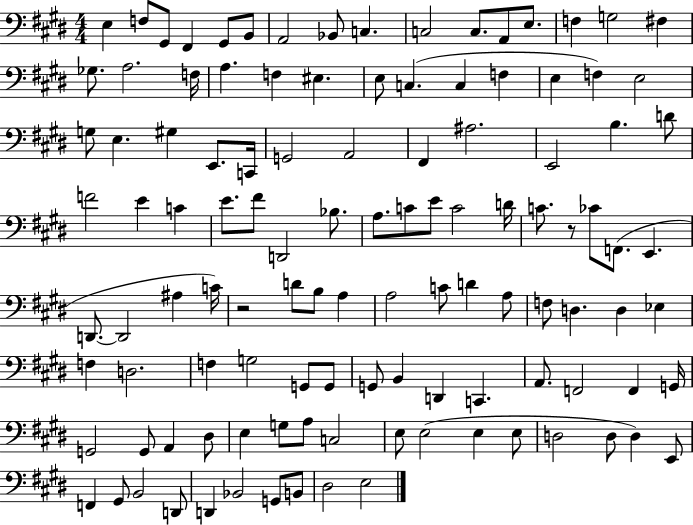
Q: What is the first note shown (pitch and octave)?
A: E3